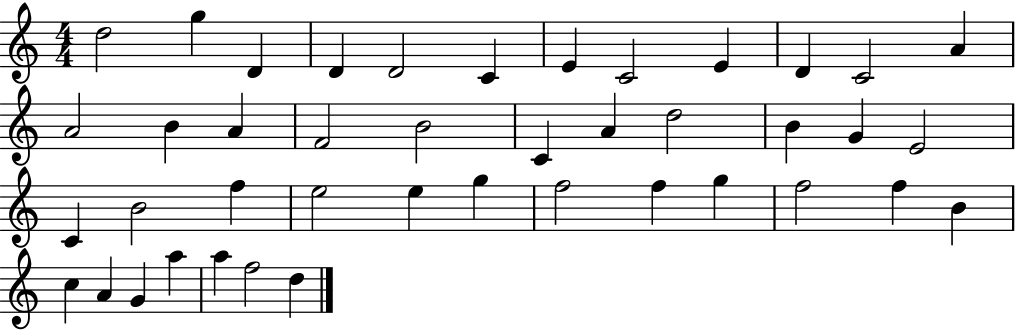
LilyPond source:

{
  \clef treble
  \numericTimeSignature
  \time 4/4
  \key c \major
  d''2 g''4 d'4 | d'4 d'2 c'4 | e'4 c'2 e'4 | d'4 c'2 a'4 | \break a'2 b'4 a'4 | f'2 b'2 | c'4 a'4 d''2 | b'4 g'4 e'2 | \break c'4 b'2 f''4 | e''2 e''4 g''4 | f''2 f''4 g''4 | f''2 f''4 b'4 | \break c''4 a'4 g'4 a''4 | a''4 f''2 d''4 | \bar "|."
}